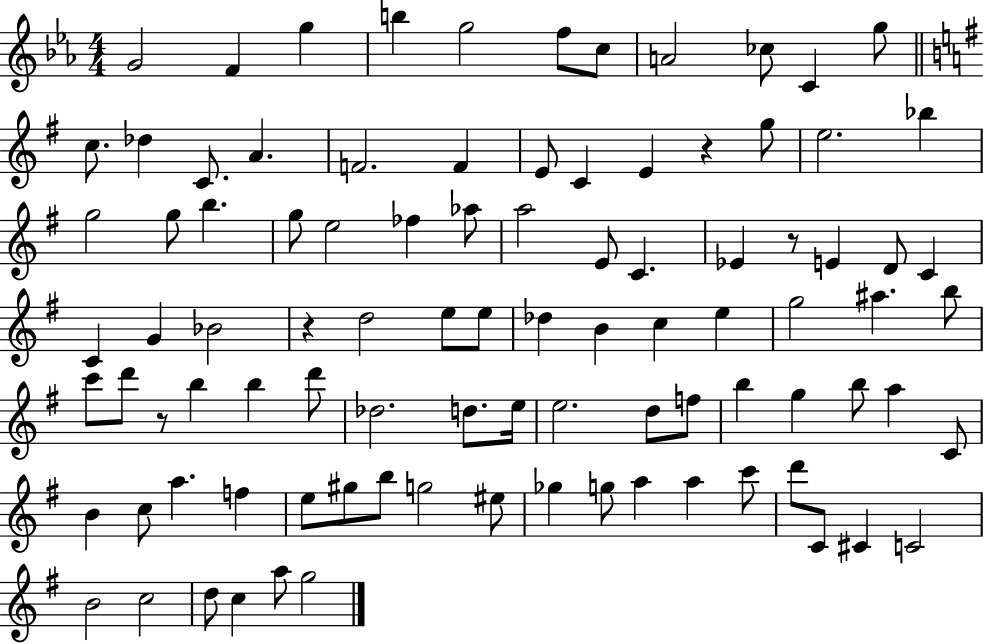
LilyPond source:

{
  \clef treble
  \numericTimeSignature
  \time 4/4
  \key ees \major
  g'2 f'4 g''4 | b''4 g''2 f''8 c''8 | a'2 ces''8 c'4 g''8 | \bar "||" \break \key e \minor c''8. des''4 c'8. a'4. | f'2. f'4 | e'8 c'4 e'4 r4 g''8 | e''2. bes''4 | \break g''2 g''8 b''4. | g''8 e''2 fes''4 aes''8 | a''2 e'8 c'4. | ees'4 r8 e'4 d'8 c'4 | \break c'4 g'4 bes'2 | r4 d''2 e''8 e''8 | des''4 b'4 c''4 e''4 | g''2 ais''4. b''8 | \break c'''8 d'''8 r8 b''4 b''4 d'''8 | des''2. d''8. e''16 | e''2. d''8 f''8 | b''4 g''4 b''8 a''4 c'8 | \break b'4 c''8 a''4. f''4 | e''8 gis''8 b''8 g''2 eis''8 | ges''4 g''8 a''4 a''4 c'''8 | d'''8 c'8 cis'4 c'2 | \break b'2 c''2 | d''8 c''4 a''8 g''2 | \bar "|."
}